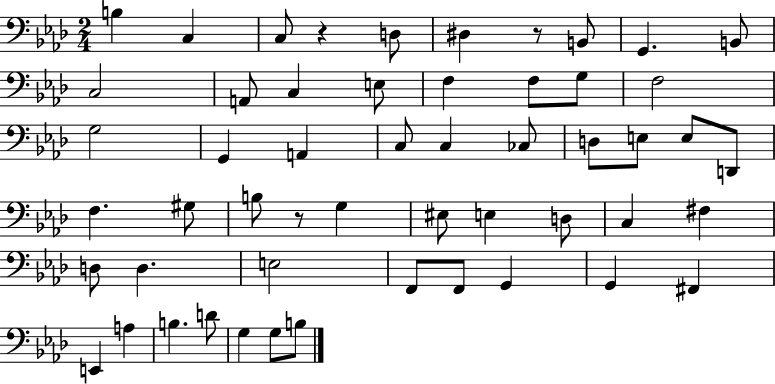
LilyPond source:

{
  \clef bass
  \numericTimeSignature
  \time 2/4
  \key aes \major
  b4 c4 | c8 r4 d8 | dis4 r8 b,8 | g,4. b,8 | \break c2 | a,8 c4 e8 | f4 f8 g8 | f2 | \break g2 | g,4 a,4 | c8 c4 ces8 | d8 e8 e8 d,8 | \break f4. gis8 | b8 r8 g4 | eis8 e4 d8 | c4 fis4 | \break d8 d4. | e2 | f,8 f,8 g,4 | g,4 fis,4 | \break e,4 a4 | b4. d'8 | g4 g8 b8 | \bar "|."
}